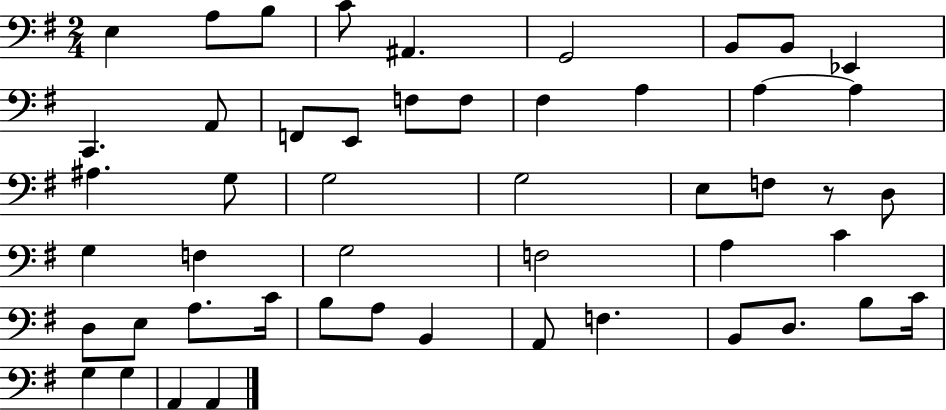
E3/q A3/e B3/e C4/e A#2/q. G2/h B2/e B2/e Eb2/q C2/q. A2/e F2/e E2/e F3/e F3/e F#3/q A3/q A3/q A3/q A#3/q. G3/e G3/h G3/h E3/e F3/e R/e D3/e G3/q F3/q G3/h F3/h A3/q C4/q D3/e E3/e A3/e. C4/s B3/e A3/e B2/q A2/e F3/q. B2/e D3/e. B3/e C4/s G3/q G3/q A2/q A2/q